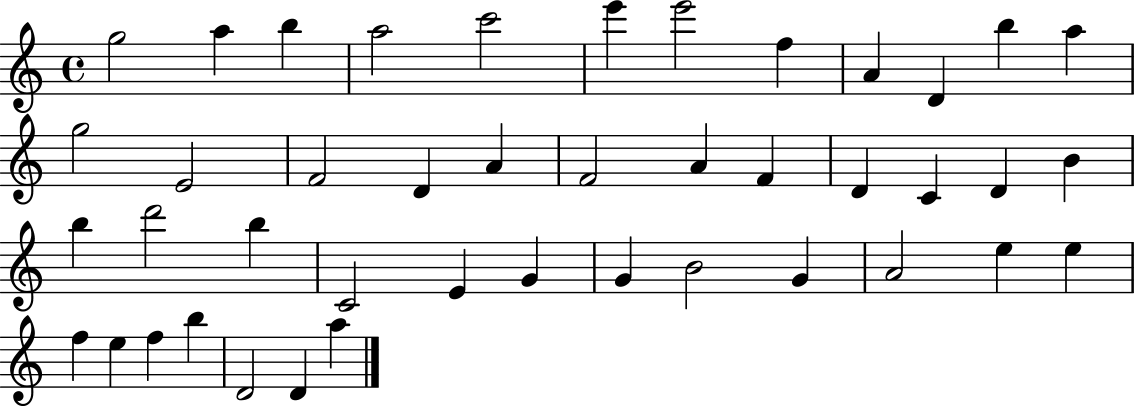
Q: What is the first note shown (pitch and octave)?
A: G5